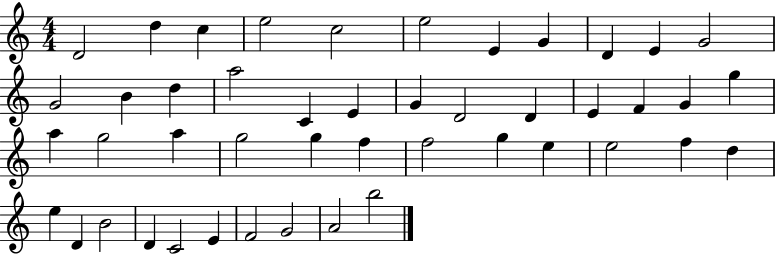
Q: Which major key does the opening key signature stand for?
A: C major